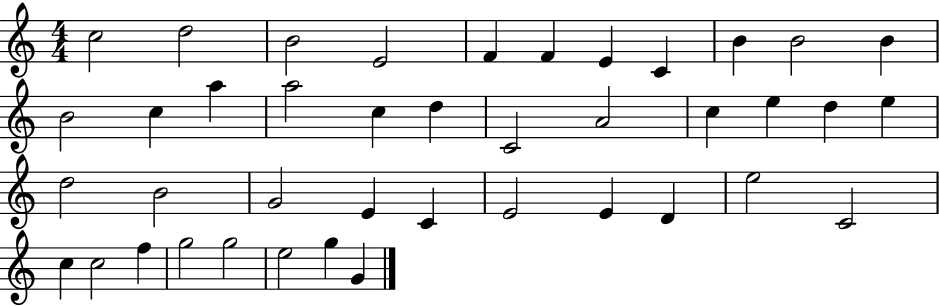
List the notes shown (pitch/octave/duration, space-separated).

C5/h D5/h B4/h E4/h F4/q F4/q E4/q C4/q B4/q B4/h B4/q B4/h C5/q A5/q A5/h C5/q D5/q C4/h A4/h C5/q E5/q D5/q E5/q D5/h B4/h G4/h E4/q C4/q E4/h E4/q D4/q E5/h C4/h C5/q C5/h F5/q G5/h G5/h E5/h G5/q G4/q